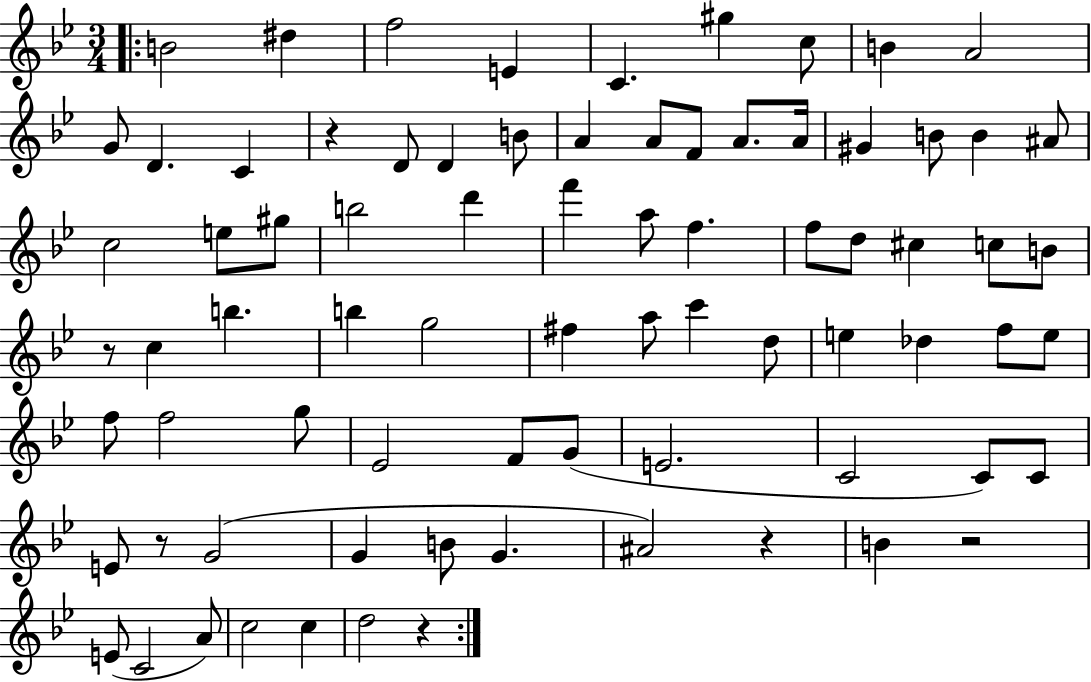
{
  \clef treble
  \numericTimeSignature
  \time 3/4
  \key bes \major
  \repeat volta 2 { \bar ".|:" b'2 dis''4 | f''2 e'4 | c'4. gis''4 c''8 | b'4 a'2 | \break g'8 d'4. c'4 | r4 d'8 d'4 b'8 | a'4 a'8 f'8 a'8. a'16 | gis'4 b'8 b'4 ais'8 | \break c''2 e''8 gis''8 | b''2 d'''4 | f'''4 a''8 f''4. | f''8 d''8 cis''4 c''8 b'8 | \break r8 c''4 b''4. | b''4 g''2 | fis''4 a''8 c'''4 d''8 | e''4 des''4 f''8 e''8 | \break f''8 f''2 g''8 | ees'2 f'8 g'8( | e'2. | c'2 c'8) c'8 | \break e'8 r8 g'2( | g'4 b'8 g'4. | ais'2) r4 | b'4 r2 | \break e'8( c'2 a'8) | c''2 c''4 | d''2 r4 | }
}